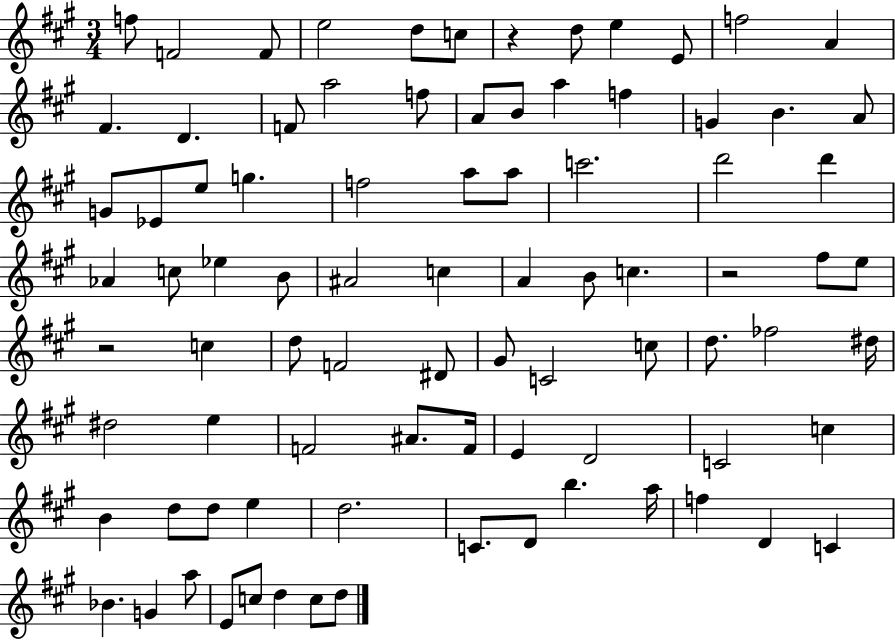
{
  \clef treble
  \numericTimeSignature
  \time 3/4
  \key a \major
  f''8 f'2 f'8 | e''2 d''8 c''8 | r4 d''8 e''4 e'8 | f''2 a'4 | \break fis'4. d'4. | f'8 a''2 f''8 | a'8 b'8 a''4 f''4 | g'4 b'4. a'8 | \break g'8 ees'8 e''8 g''4. | f''2 a''8 a''8 | c'''2. | d'''2 d'''4 | \break aes'4 c''8 ees''4 b'8 | ais'2 c''4 | a'4 b'8 c''4. | r2 fis''8 e''8 | \break r2 c''4 | d''8 f'2 dis'8 | gis'8 c'2 c''8 | d''8. fes''2 dis''16 | \break dis''2 e''4 | f'2 ais'8. f'16 | e'4 d'2 | c'2 c''4 | \break b'4 d''8 d''8 e''4 | d''2. | c'8. d'8 b''4. a''16 | f''4 d'4 c'4 | \break bes'4. g'4 a''8 | e'8 c''8 d''4 c''8 d''8 | \bar "|."
}